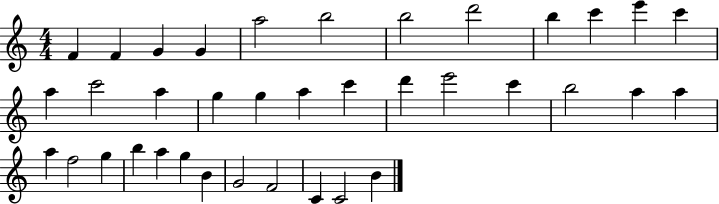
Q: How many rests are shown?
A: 0